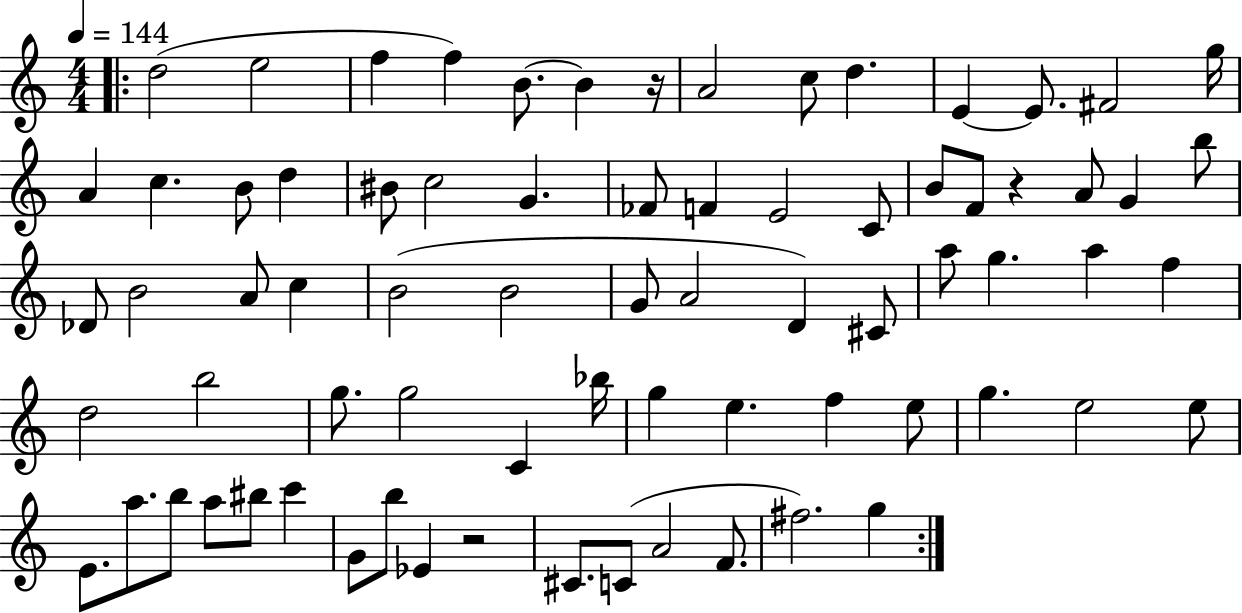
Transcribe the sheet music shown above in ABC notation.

X:1
T:
M:4/4
L:1/8
Q:1/4=144
K:C
|: (d4 e4 | f2 f2) B3/2- B2 z/2 | A4 c d3 | E2- E3/2 ^F4 g/2 |
A2 c3 B d2 | ^B c4 G3 | _F =F2 E4 C | B F z2 A G2 b |
_D B4 A c2 | (B4 B4 | G A4 D2) ^C | a g3 a2 f2 |
d4 b4 | g3/2 g4 C2 _b/2 | g2 e3 f2 e | g3 e4 e |
E3/2 a3/2 b a ^b c'2 | G b _E2 z4 | ^C3/2 (=C A4 F3/2 | ^f6) g2 :|